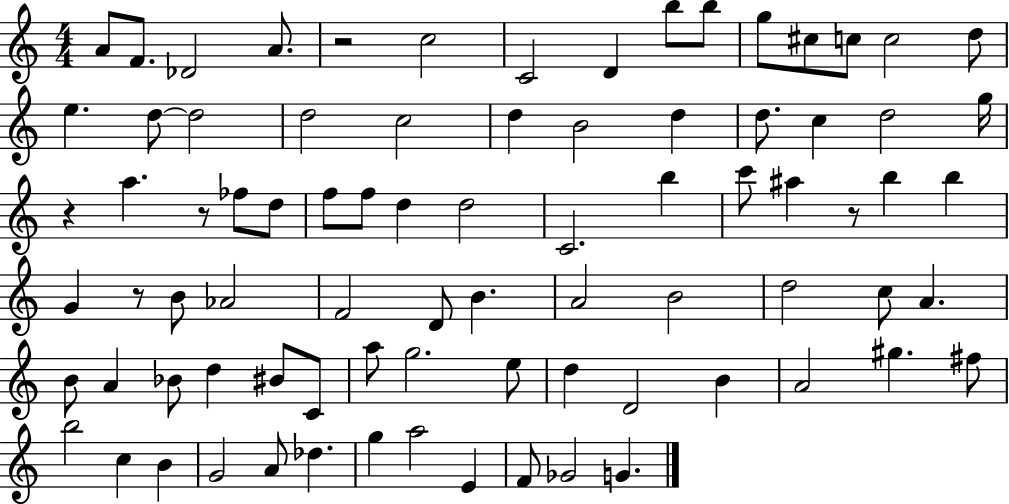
{
  \clef treble
  \numericTimeSignature
  \time 4/4
  \key c \major
  a'8 f'8. des'2 a'8. | r2 c''2 | c'2 d'4 b''8 b''8 | g''8 cis''8 c''8 c''2 d''8 | \break e''4. d''8~ d''2 | d''2 c''2 | d''4 b'2 d''4 | d''8. c''4 d''2 g''16 | \break r4 a''4. r8 fes''8 d''8 | f''8 f''8 d''4 d''2 | c'2. b''4 | c'''8 ais''4 r8 b''4 b''4 | \break g'4 r8 b'8 aes'2 | f'2 d'8 b'4. | a'2 b'2 | d''2 c''8 a'4. | \break b'8 a'4 bes'8 d''4 bis'8 c'8 | a''8 g''2. e''8 | d''4 d'2 b'4 | a'2 gis''4. fis''8 | \break b''2 c''4 b'4 | g'2 a'8 des''4. | g''4 a''2 e'4 | f'8 ges'2 g'4. | \break \bar "|."
}